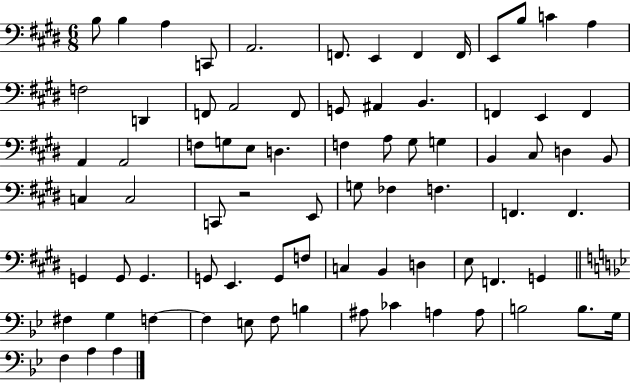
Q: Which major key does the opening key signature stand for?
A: E major